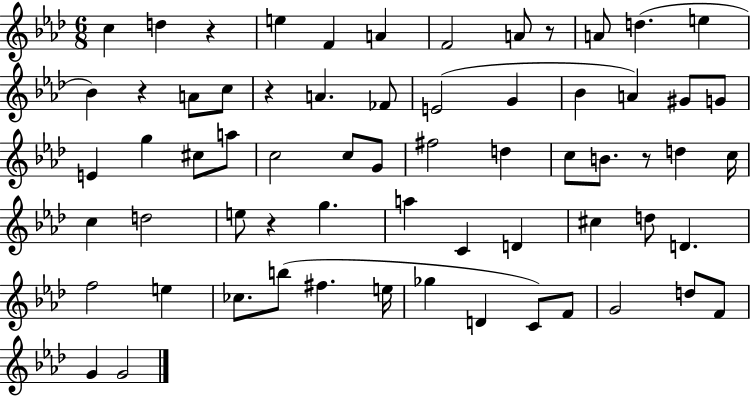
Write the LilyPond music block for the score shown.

{
  \clef treble
  \numericTimeSignature
  \time 6/8
  \key aes \major
  c''4 d''4 r4 | e''4 f'4 a'4 | f'2 a'8 r8 | a'8 d''4.( e''4 | \break bes'4) r4 a'8 c''8 | r4 a'4. fes'8 | e'2( g'4 | bes'4 a'4) gis'8 g'8 | \break e'4 g''4 cis''8 a''8 | c''2 c''8 g'8 | fis''2 d''4 | c''8 b'8. r8 d''4 c''16 | \break c''4 d''2 | e''8 r4 g''4. | a''4 c'4 d'4 | cis''4 d''8 d'4. | \break f''2 e''4 | ces''8. b''8( fis''4. e''16 | ges''4 d'4 c'8) f'8 | g'2 d''8 f'8 | \break g'4 g'2 | \bar "|."
}